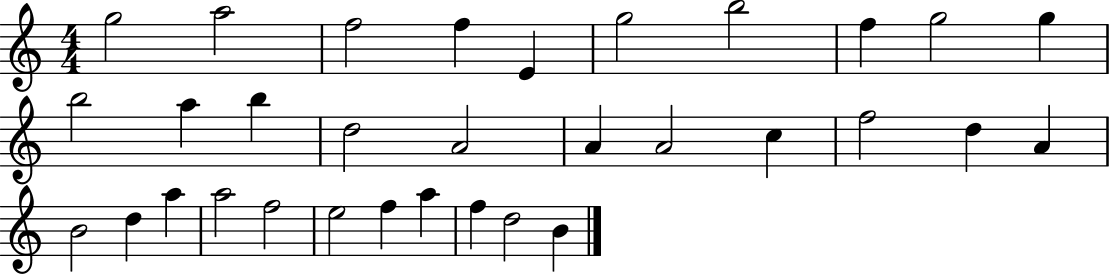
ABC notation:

X:1
T:
M:4/4
L:1/8
K:C
g4 a4 | f4 f2 E2 | g4 b4 | f2 g4 g2 |
b4 a2 b2 | d4 A4 | A2 A4 c2 | f4 d2 A2 |
B4 d2 a2 | a4 f4 | e4 f2 a2 | f2 d4 B2 |]